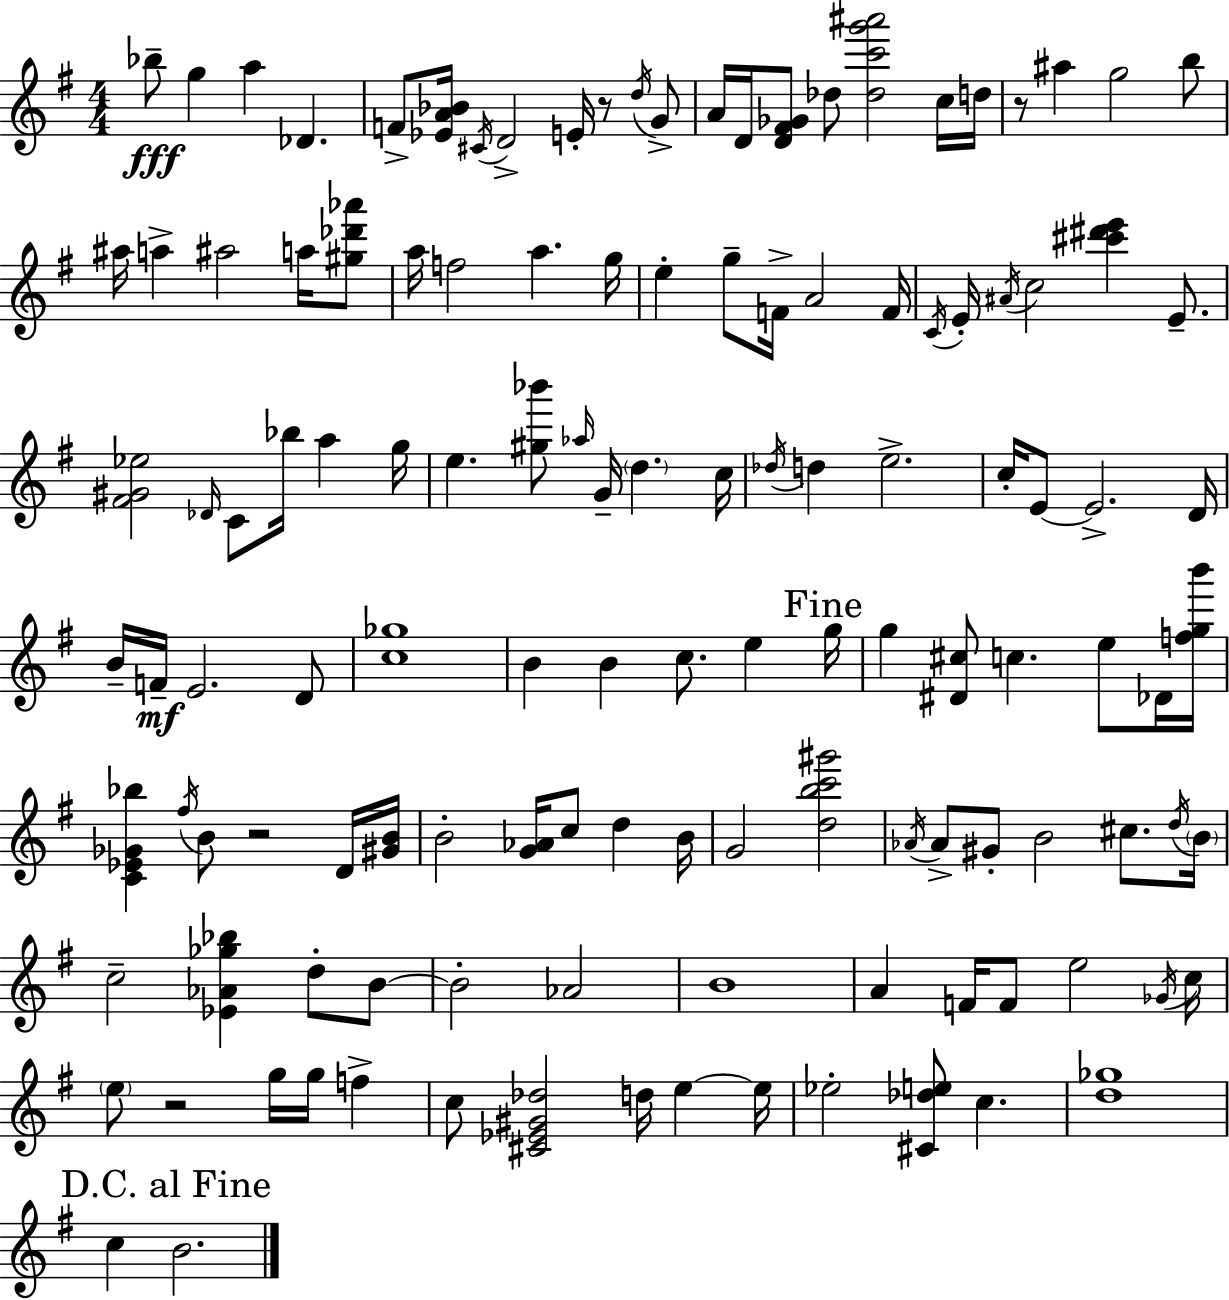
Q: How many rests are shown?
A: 4